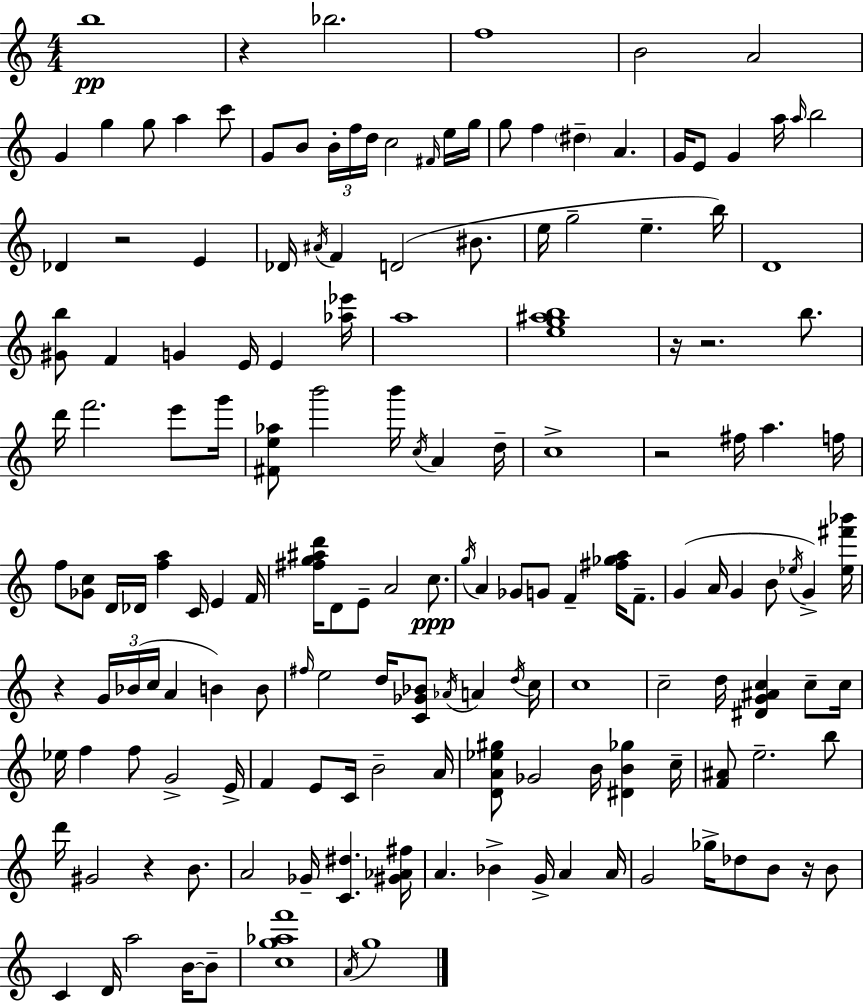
B5/w R/q Bb5/h. F5/w B4/h A4/h G4/q G5/q G5/e A5/q C6/e G4/e B4/e 3(B4/s F5/s D5/s) C5/h {F#4/s} E5/s G5/s G5/e F5/q D#5/q A4/q. G4/s E4/e G4/q A5/s {A5/s} B5/h Db4/q R/h E4/q Db4/s {A#4/s} F4/q D4/h B#4/e. E5/s G5/h E5/q. B5/s D4/w [G#4,B5]/e F4/q G4/q E4/s E4/q [Ab5,Eb6]/s A5/w [E5,G5,A#5,B5]/w R/s R/h. B5/e. D6/s F6/h. E6/e G6/s [F#4,E5,Ab5]/e B6/h B6/s {C5/s} A4/q D5/s C5/w R/h F#5/s A5/q. F5/s F5/e [Gb4,C5]/e D4/s Db4/s [F5,A5]/q C4/s E4/q F4/s [F#5,G5,A#5,D6]/s D4/e E4/e A4/h C5/e. {G5/s} A4/q Gb4/e G4/e F4/q [F#5,Gb5,A5]/s F4/e. G4/q A4/s G4/q B4/e {Eb5/s} G4/q [Eb5,F#6,Bb6]/s R/q 3(G4/s Bb4/s C5/s) A4/q B4/q B4/e {F#5/s} E5/h D5/s [C4,Gb4,Bb4]/e {Ab4/s} A4/q {D5/s} C5/s C5/w C5/h D5/s [D#4,G4,A#4,C5]/q C5/e C5/s Eb5/s F5/q F5/e G4/h E4/s F4/q E4/e C4/s B4/h A4/s [D4,A4,Eb5,G#5]/e Gb4/h B4/s [D#4,B4,Gb5]/q C5/s [F4,A#4]/e E5/h. B5/e D6/s G#4/h R/q B4/e. A4/h Gb4/s [C4,D#5]/q. [G#4,Ab4,F#5]/s A4/q. Bb4/q G4/s A4/q A4/s G4/h Gb5/s Db5/e B4/e R/s B4/e C4/q D4/s A5/h B4/s B4/e [C5,G5,Ab5,F6]/w {A4/s} G5/w